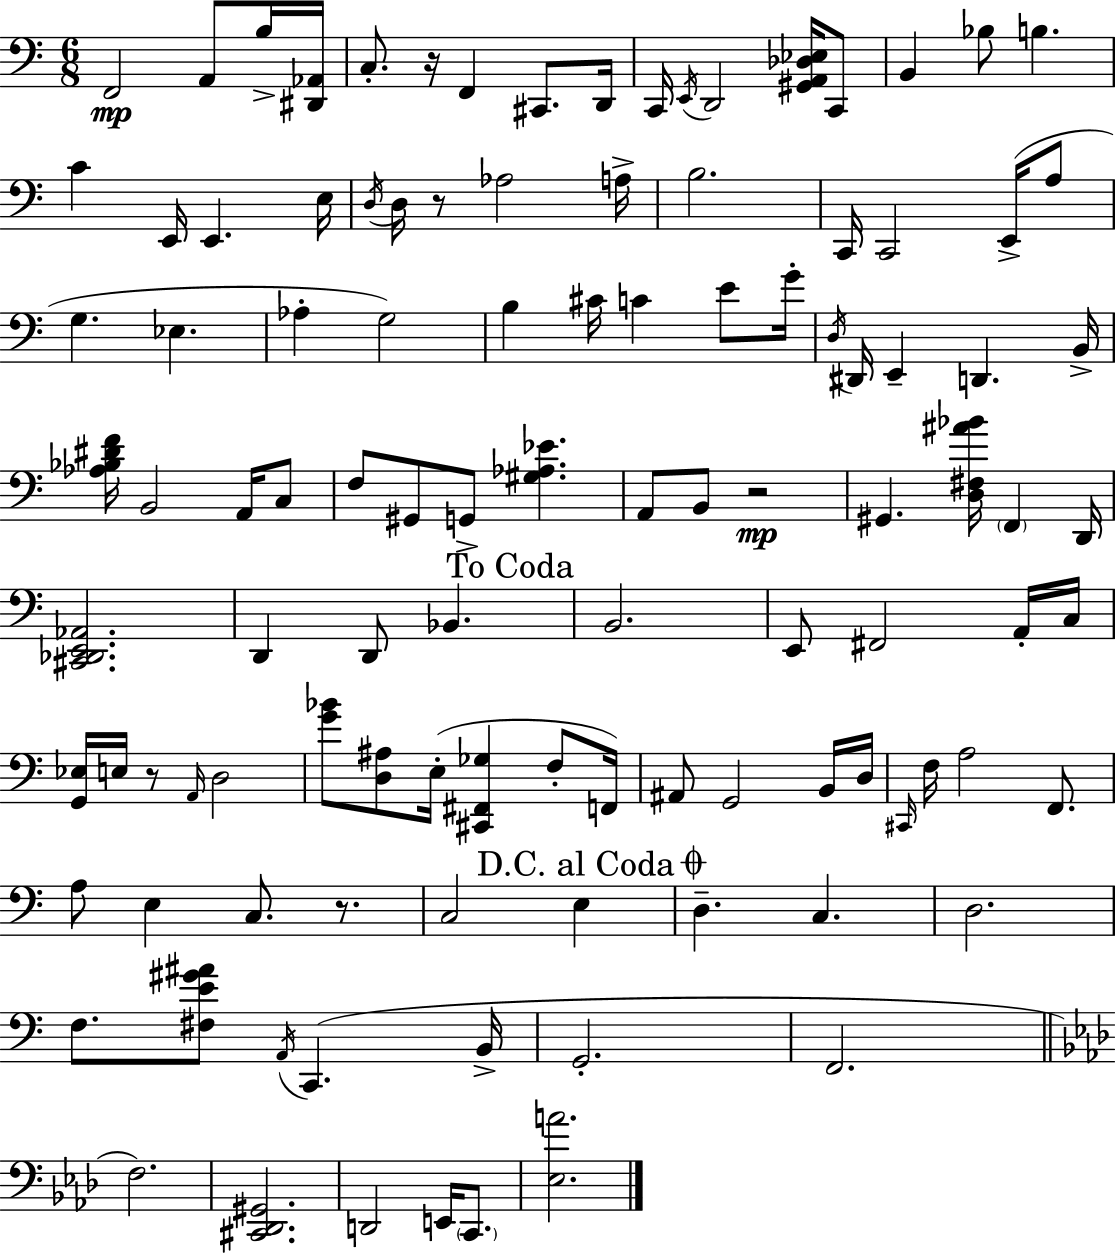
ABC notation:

X:1
T:
M:6/8
L:1/8
K:C clef=bass
!mp!F,,4 A,, !accent!B,/2 [^D,,_A,,]/2 | .C,3/2 z/2 F,,2 ^C,,3/2 D,,/2 | C,,/2 {/E,,/2} D,,4 [^G,,A,,_D,_E,]/2 C,, | B,,2 _B, =B,3 |
C2 E,,/2 E,,3 E,/2 | {/D,/2} D,/2 z _A,4 !accent!=A,/2 | B,6 | C,,/2 C,,4 (!accent!E,,/2 A, |
G,3 _E,3 | ._A,2 G,4) | B,2 ^C/2 =C2 E .G/2 | {/D,/2} ^D,,/2 !tenuto!E,,2 =D,,3 !accent!B,,/2 |
[_A,_B,^DF]/2 =B,,4 =A,,/2 C, | F, ^G,, !accent!=G,, [^G,_A,_E]3 | A,, B,, !mp!z4 | ^G,,3 [D,^F,^A_B]/2 =F,,2 D,,/2 |
[^C,,_D,,E,,_A,,]6 | D,,2 D,, _B,,3 "^To Coda"| B,,6 | E,, ^F,,4 .A,,/2 C,/2 |
[G,,_E,]/2 =E,/2 z {A,,/2} D,4 | [G_B] [D,^A,] (.E,/2 [^C,,^F,,_G,]2 .=F, =F,,/2) | ^A,, G,,4 B,,/2 D,/2 | {^C,,/2} F,/2 A,4 F,,3/2 |
A, E,2 C,3/2 z3/2 | C,4 E,2 "^D.C. al Coda"| !coda!!tenuto!D,3 C,3 | D,6 |
F,3/2 [^F,E^G^A] {/=A,,/2} (C,,3 !accent!B,,/2 | .G,,6 | F,,6 ||
K:Fm clef=bass
F,6) | [^C,,D,,^G,,]6 | =D,,4 =E,,/2 C,,3/2 | [E,=A]6 |]